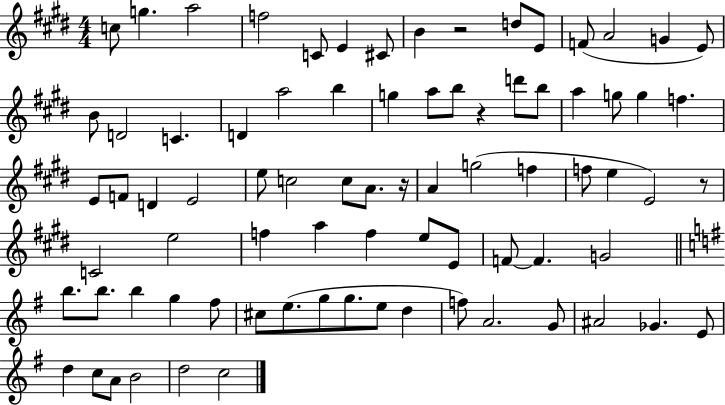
{
  \clef treble
  \numericTimeSignature
  \time 4/4
  \key e \major
  c''8 g''4. a''2 | f''2 c'8 e'4 cis'8 | b'4 r2 d''8 e'8 | f'8( a'2 g'4 e'8) | \break b'8 d'2 c'4. | d'4 a''2 b''4 | g''4 a''8 b''8 r4 d'''8 b''8 | a''4 g''8 g''4 f''4. | \break e'8 f'8 d'4 e'2 | e''8 c''2 c''8 a'8. r16 | a'4 g''2( f''4 | f''8 e''4 e'2) r8 | \break c'2 e''2 | f''4 a''4 f''4 e''8 e'8 | f'8~ f'4. g'2 | \bar "||" \break \key e \minor b''8. b''8. b''4 g''4 fis''8 | cis''8 e''8.( g''8 g''8. e''8 d''4 | f''8) a'2. g'8 | ais'2 ges'4. e'8 | \break d''4 c''8 a'8 b'2 | d''2 c''2 | \bar "|."
}